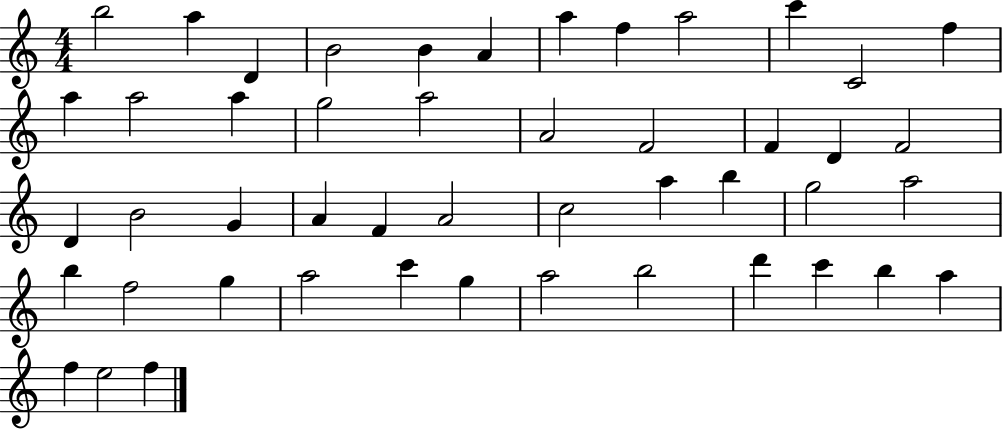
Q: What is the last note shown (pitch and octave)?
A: F5